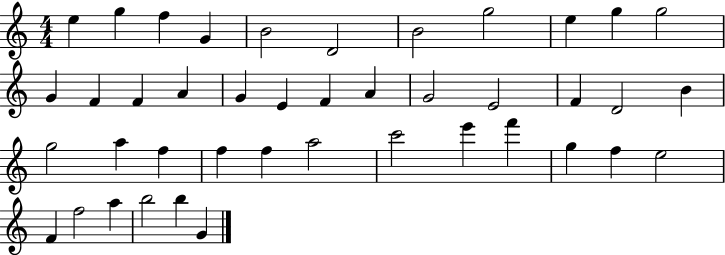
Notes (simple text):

E5/q G5/q F5/q G4/q B4/h D4/h B4/h G5/h E5/q G5/q G5/h G4/q F4/q F4/q A4/q G4/q E4/q F4/q A4/q G4/h E4/h F4/q D4/h B4/q G5/h A5/q F5/q F5/q F5/q A5/h C6/h E6/q F6/q G5/q F5/q E5/h F4/q F5/h A5/q B5/h B5/q G4/q